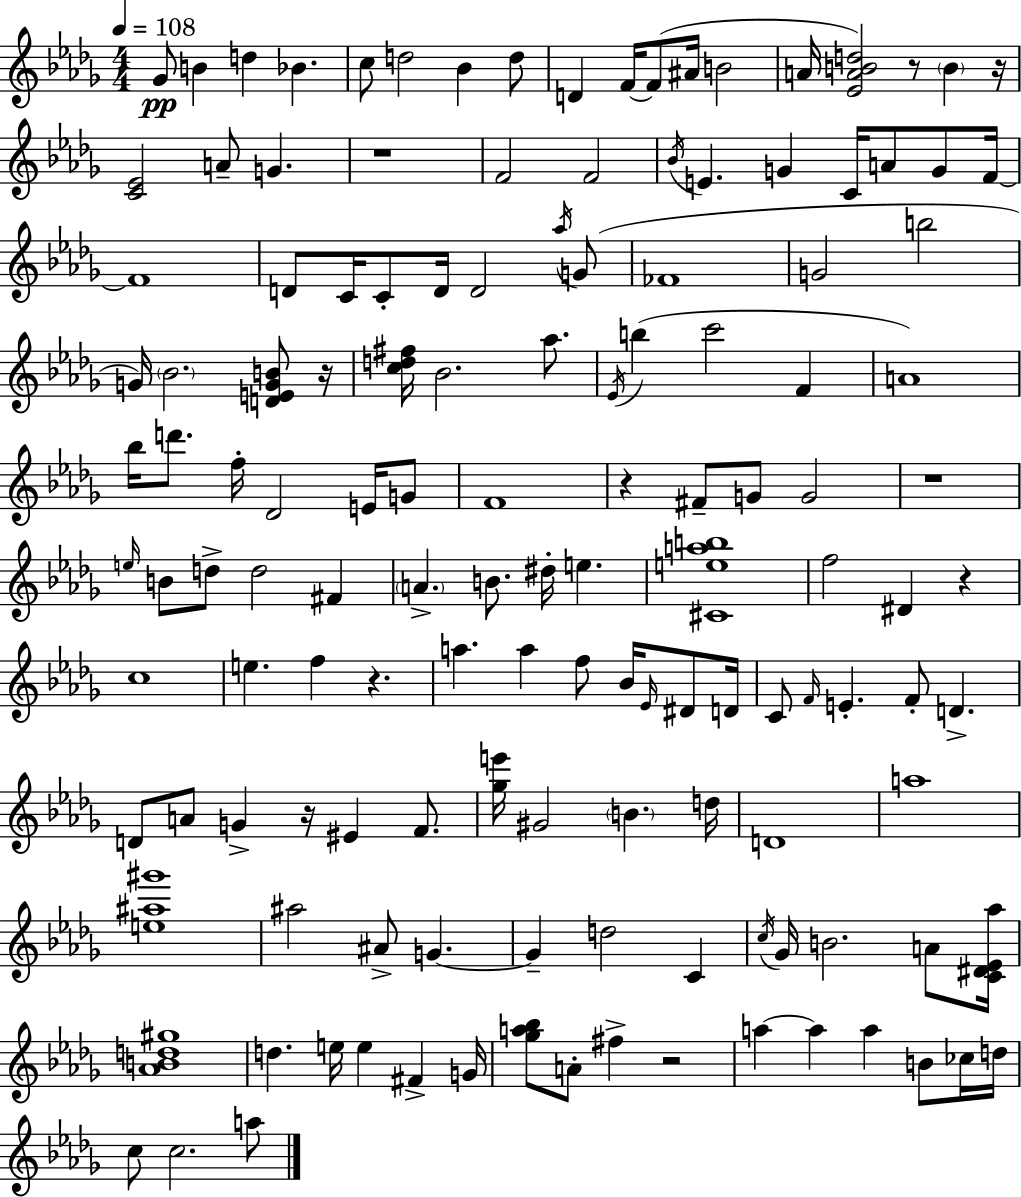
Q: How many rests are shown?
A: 10